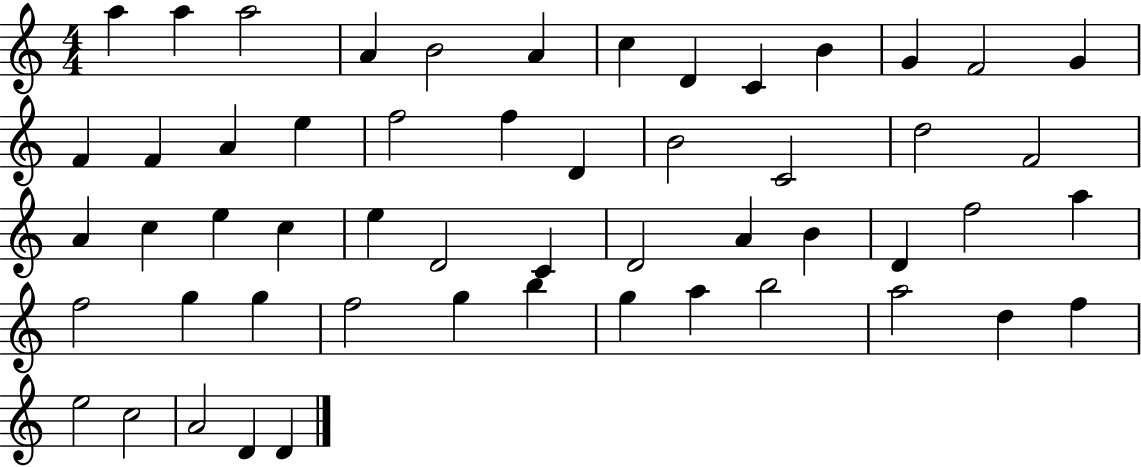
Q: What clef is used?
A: treble